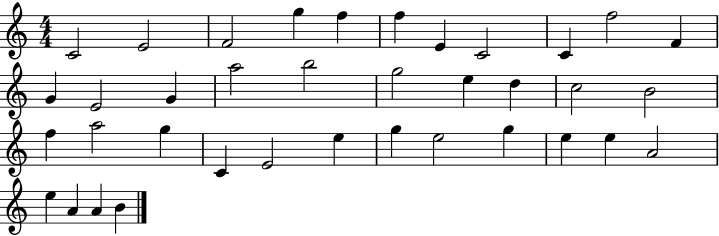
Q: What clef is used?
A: treble